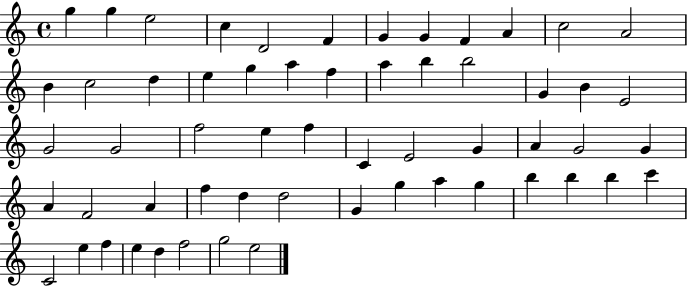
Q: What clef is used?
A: treble